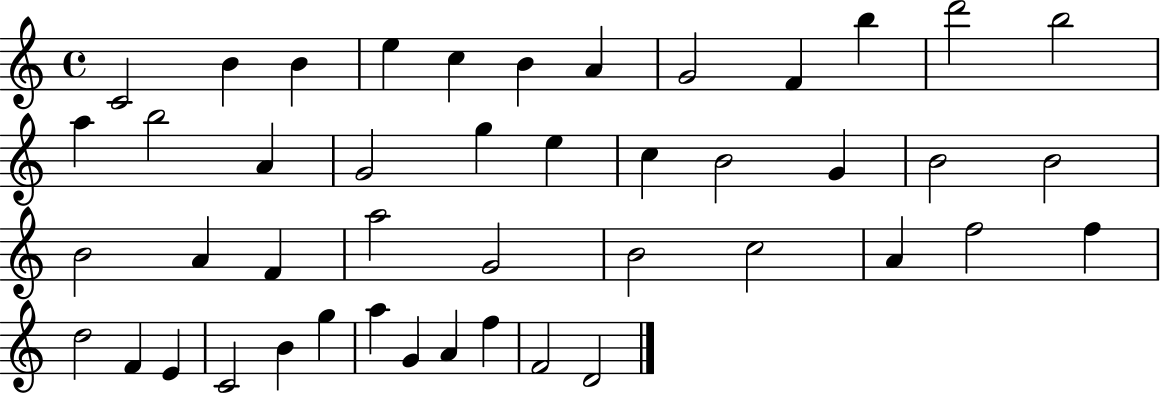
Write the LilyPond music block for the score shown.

{
  \clef treble
  \time 4/4
  \defaultTimeSignature
  \key c \major
  c'2 b'4 b'4 | e''4 c''4 b'4 a'4 | g'2 f'4 b''4 | d'''2 b''2 | \break a''4 b''2 a'4 | g'2 g''4 e''4 | c''4 b'2 g'4 | b'2 b'2 | \break b'2 a'4 f'4 | a''2 g'2 | b'2 c''2 | a'4 f''2 f''4 | \break d''2 f'4 e'4 | c'2 b'4 g''4 | a''4 g'4 a'4 f''4 | f'2 d'2 | \break \bar "|."
}